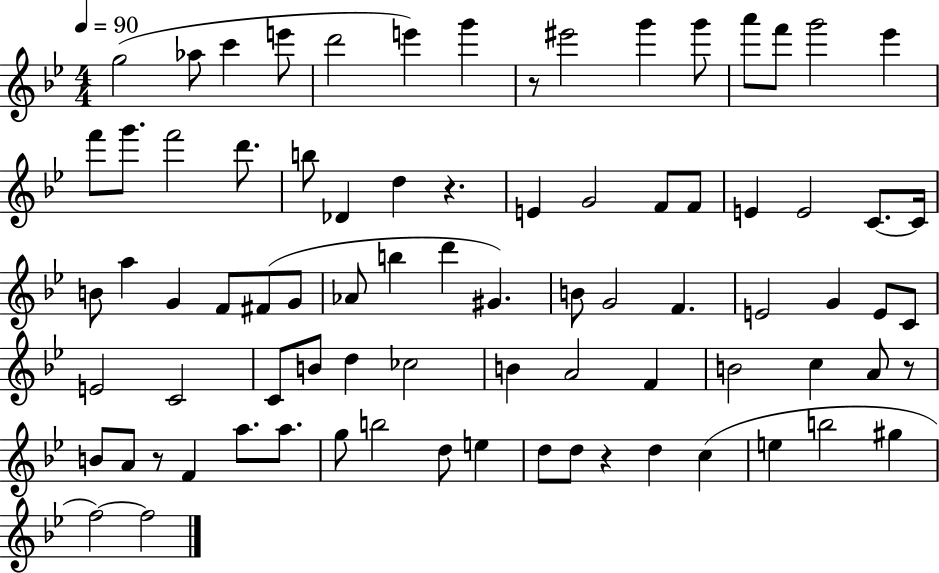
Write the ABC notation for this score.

X:1
T:
M:4/4
L:1/8
Q:1/4=90
K:Bb
(g4 _a c'2 =e' | d'4 =e'2) g'2 | z ^e'4 g'2 g' | a' f' g'4 e'2 |
f' g'3/2 f'4 d'3/2 | =b _D2 =d2 z3 | =E2 G4 F F | =E2 =E4 C3/2- C/2 |
=B a2 G2 F (^F G | _A =b2 d'2 ^G3) | =B G4 F3 | =E4 G2 =E C |
=E4 C4 | C =B d2 _c4 | =B2 A4 F2 | =B4 c2 A z |
=B A z F2 a3/2 a3/2 | g =b4 d =e2 | d d z2 d2 (c2 | =e2 =b4 ^g2 |
f4-) f4 |]